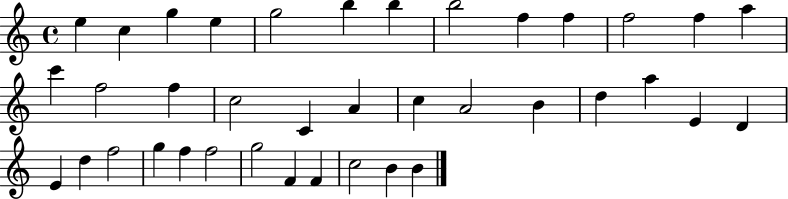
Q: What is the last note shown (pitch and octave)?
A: B4